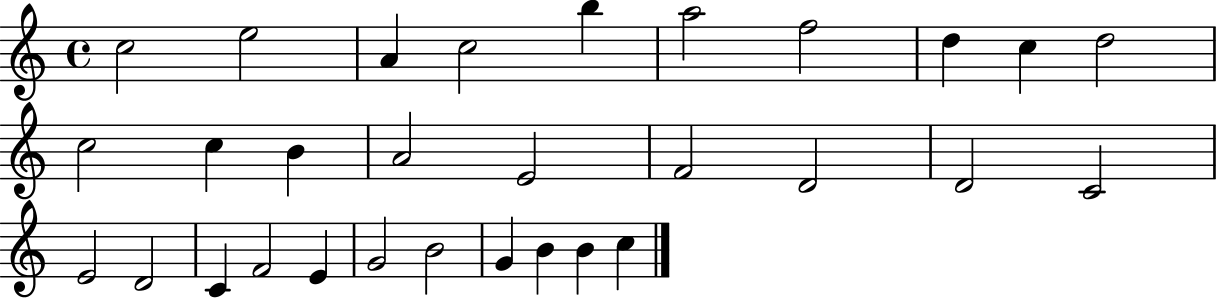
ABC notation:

X:1
T:
M:C
L:1/8
K:C
c4 e4 | A2 c4 b2 | a4 f4 | d2 c2 d4 |
c4 c2 B2 | A4 E4 | F4 D4 | D4 C4 |
E4 D4 | C2 F4 E2 | G4 B4 | G2 B2 B2 c2 |]